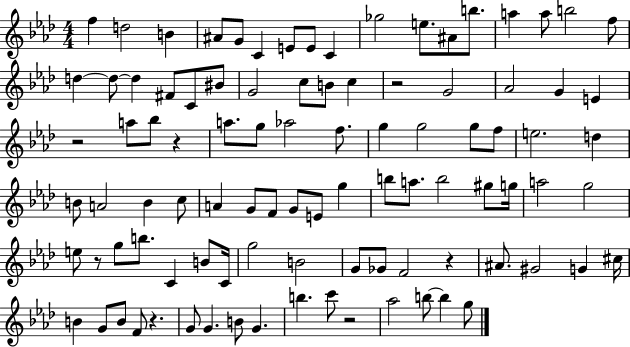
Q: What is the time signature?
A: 4/4